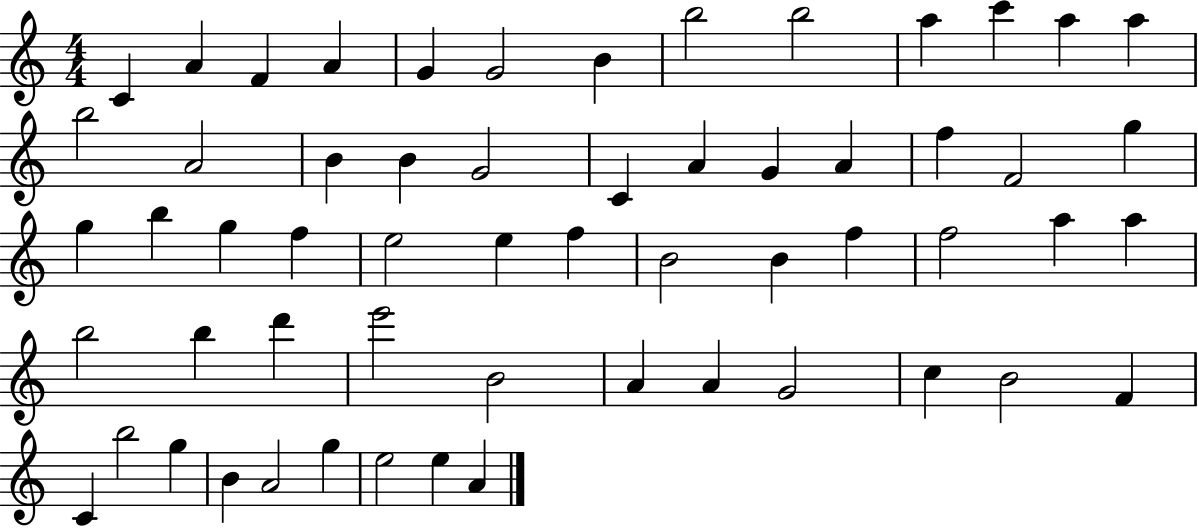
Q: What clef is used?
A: treble